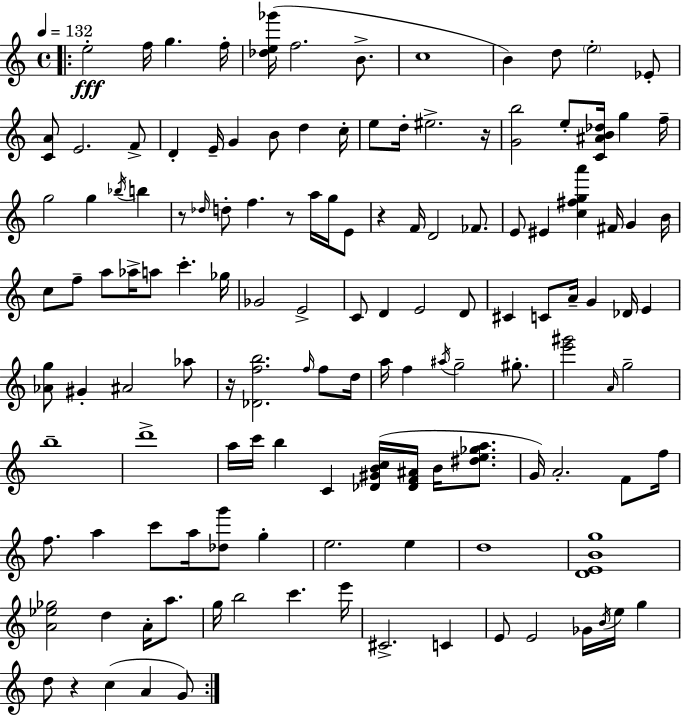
{
  \clef treble
  \time 4/4
  \defaultTimeSignature
  \key a \minor
  \tempo 4 = 132
  \repeat volta 2 { \bar ".|:" e''2-.\fff f''16 g''4. f''16-. | <des'' e'' ges'''>16( f''2. b'8.-> | c''1 | b'4) d''8 \parenthesize e''2-. ees'8-. | \break <c' a'>8 e'2. f'8-> | d'4-. e'16-- g'4 b'8 d''4 c''16-. | e''8 d''16-. eis''2.-> r16 | <g' b''>2 e''8-. <c' ais' b' des''>16 g''4 f''16-- | \break g''2 g''4 \acciaccatura { bes''16 } b''4 | r8 \grace { des''16 } d''8-. f''4. r8 a''16 g''16 e'8 | r4 f'16 d'2 fes'8. | e'8 eis'4 <c'' fis'' g'' a'''>4 fis'16 g'4 b'16 | \break c''8 f''8-- a''8 aes''16-> a''8 c'''4.-. ges''16 | ges'2 e'2-> | c'8 d'4 e'2 d'8 | cis'4 c'8 a'16-- g'4 des'16 e'4 | \break <aes' g''>8 gis'4-. ais'2 aes''8 | r16 <des' f'' b''>2. \grace { f''16 } f''8 d''16 | a''16 f''4 \acciaccatura { ais''16 } g''2-- gis''8.-. | <e''' gis'''>2 \grace { a'16 } g''2-- | \break b''1-- | d'''1-> | a''16 c'''16 b''4 c'4 <des' gis' b' c''>16( <des' f' ais'>16 b'16 <dis'' e'' ges'' a''>8. | g'16) a'2.-. f'8 f''16 | \break f''8. a''4 c'''8 a''16 <des'' g'''>8 g''4-. | e''2. e''4 | d''1 | <d' e' b' g''>1 | \break <a' ees'' ges''>2 d''4 a'16-. a''8. | g''16 b''2 c'''4. e'''16 | cis'2.-> c'4 | e'8 e'2 ges'16 \acciaccatura { b'16 } e''16 g''4 | \break d''8 r4 c''4( a'4 g'8) | }
}